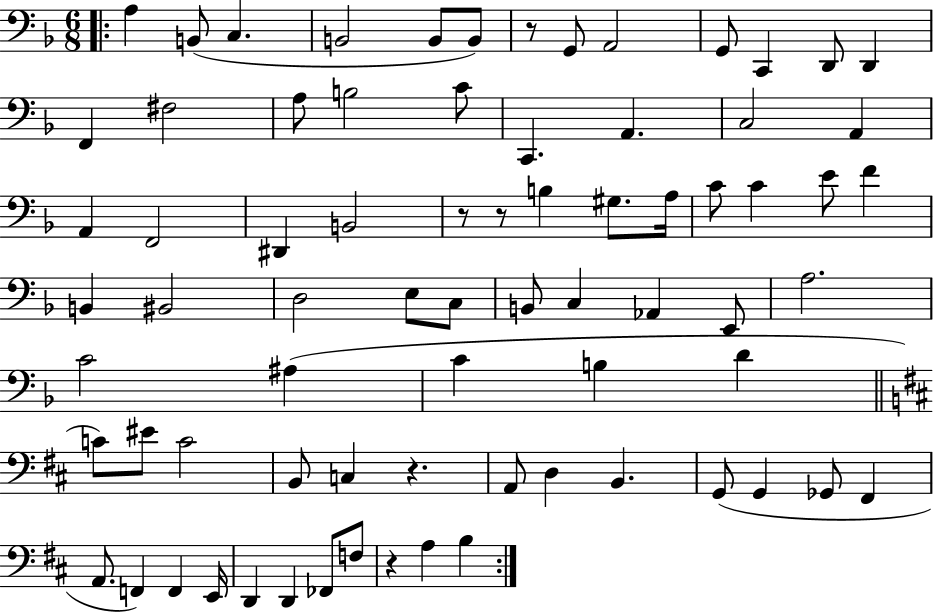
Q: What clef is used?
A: bass